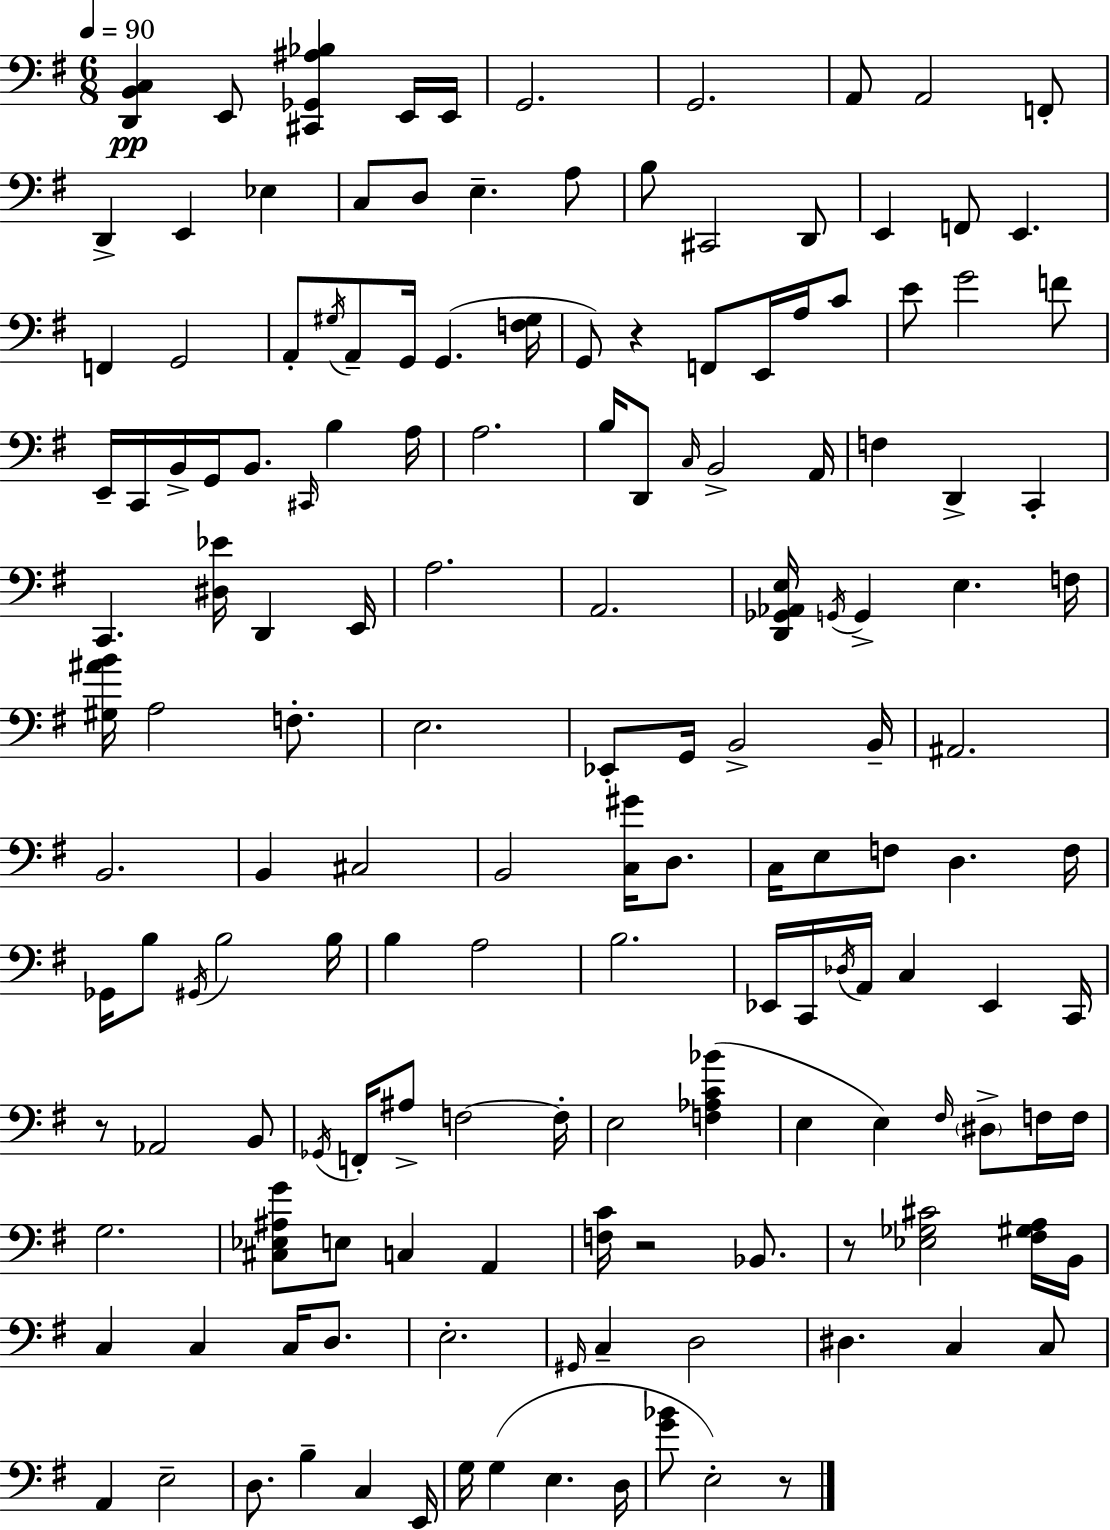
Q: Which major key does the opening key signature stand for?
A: G major